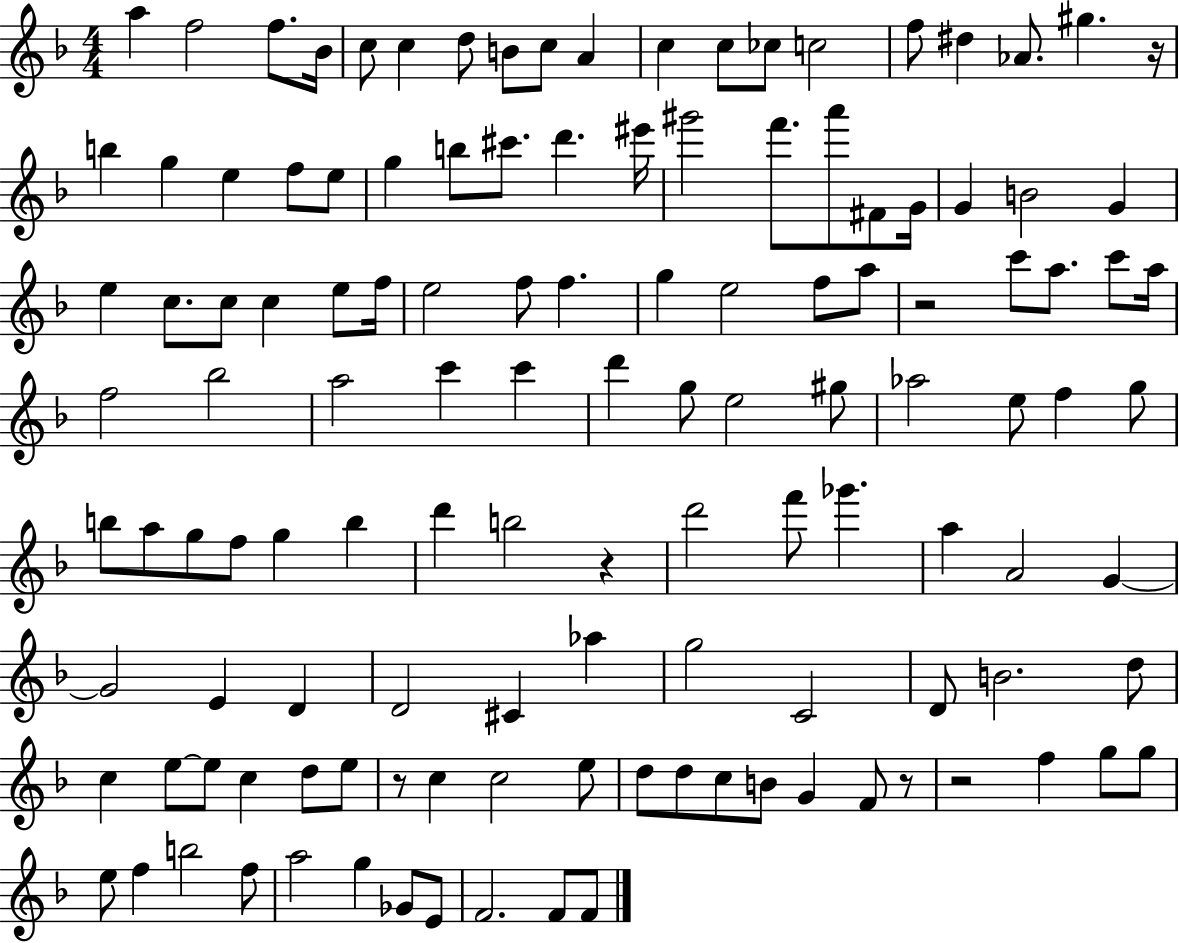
A5/q F5/h F5/e. Bb4/s C5/e C5/q D5/e B4/e C5/e A4/q C5/q C5/e Cb5/e C5/h F5/e D#5/q Ab4/e. G#5/q. R/s B5/q G5/q E5/q F5/e E5/e G5/q B5/e C#6/e. D6/q. E#6/s G#6/h F6/e. A6/e F#4/e G4/s G4/q B4/h G4/q E5/q C5/e. C5/e C5/q E5/e F5/s E5/h F5/e F5/q. G5/q E5/h F5/e A5/e R/h C6/e A5/e. C6/e A5/s F5/h Bb5/h A5/h C6/q C6/q D6/q G5/e E5/h G#5/e Ab5/h E5/e F5/q G5/e B5/e A5/e G5/e F5/e G5/q B5/q D6/q B5/h R/q D6/h F6/e Gb6/q. A5/q A4/h G4/q G4/h E4/q D4/q D4/h C#4/q Ab5/q G5/h C4/h D4/e B4/h. D5/e C5/q E5/e E5/e C5/q D5/e E5/e R/e C5/q C5/h E5/e D5/e D5/e C5/e B4/e G4/q F4/e R/e R/h F5/q G5/e G5/e E5/e F5/q B5/h F5/e A5/h G5/q Gb4/e E4/e F4/h. F4/e F4/e